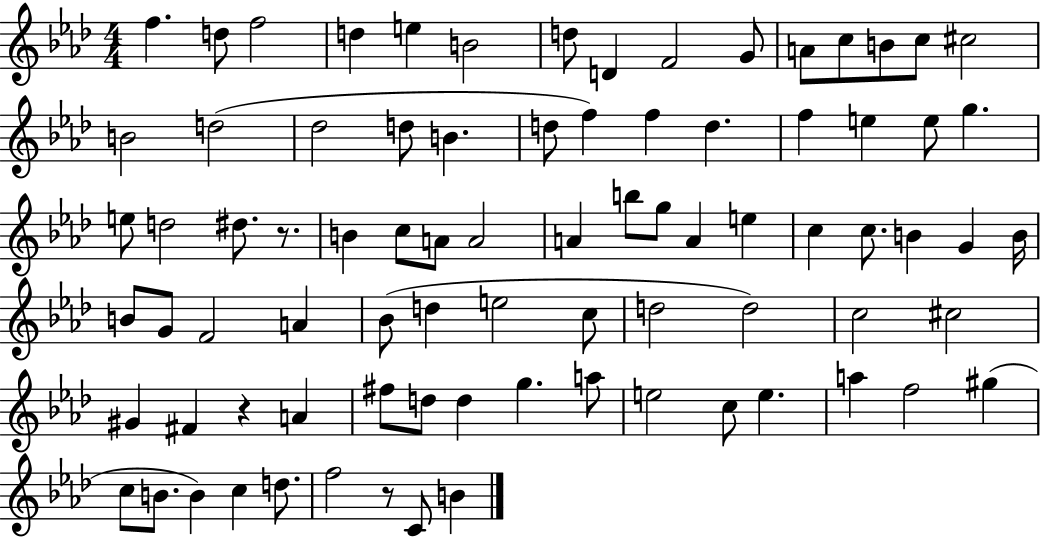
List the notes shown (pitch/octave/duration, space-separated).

F5/q. D5/e F5/h D5/q E5/q B4/h D5/e D4/q F4/h G4/e A4/e C5/e B4/e C5/e C#5/h B4/h D5/h Db5/h D5/e B4/q. D5/e F5/q F5/q D5/q. F5/q E5/q E5/e G5/q. E5/e D5/h D#5/e. R/e. B4/q C5/e A4/e A4/h A4/q B5/e G5/e A4/q E5/q C5/q C5/e. B4/q G4/q B4/s B4/e G4/e F4/h A4/q Bb4/e D5/q E5/h C5/e D5/h D5/h C5/h C#5/h G#4/q F#4/q R/q A4/q F#5/e D5/e D5/q G5/q. A5/e E5/h C5/e E5/q. A5/q F5/h G#5/q C5/e B4/e. B4/q C5/q D5/e. F5/h R/e C4/e B4/q